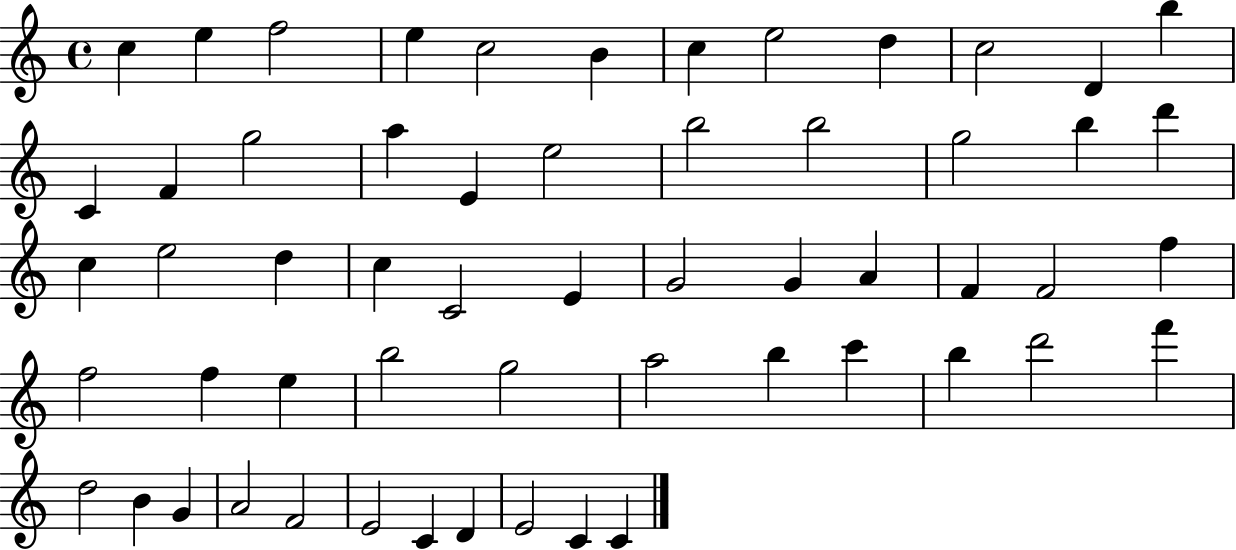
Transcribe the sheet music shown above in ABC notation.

X:1
T:
M:C
L:1/8
K:C
c2 e2 f4 | e2 c4 B2 | c2 e4 d2 | c4 D2 b2 |
C2 F2 g4 | a2 E2 e4 | b4 b4 | g4 b2 d'2 |
c2 e4 d2 | c2 C4 E2 | G4 G2 A2 | F2 F4 f2 |
f4 f2 e2 | b4 g4 | a4 b2 c'2 | b2 d'4 f'2 |
d4 B2 G2 | A4 F4 | E4 C2 D2 | E4 C2 C2 |]